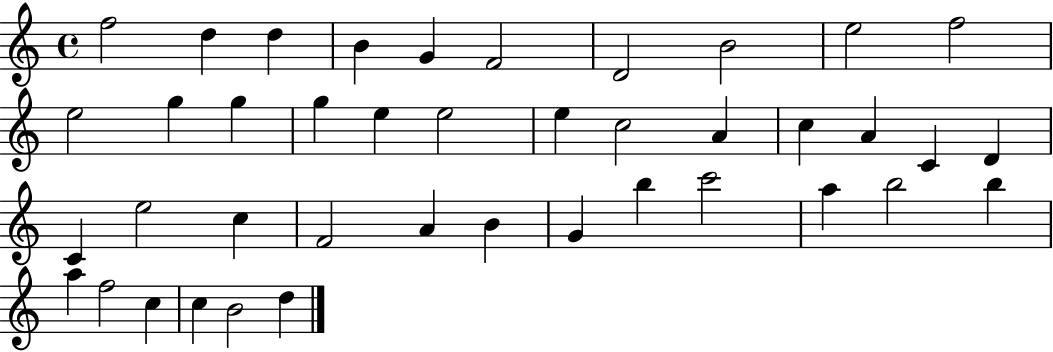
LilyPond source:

{
  \clef treble
  \time 4/4
  \defaultTimeSignature
  \key c \major
  f''2 d''4 d''4 | b'4 g'4 f'2 | d'2 b'2 | e''2 f''2 | \break e''2 g''4 g''4 | g''4 e''4 e''2 | e''4 c''2 a'4 | c''4 a'4 c'4 d'4 | \break c'4 e''2 c''4 | f'2 a'4 b'4 | g'4 b''4 c'''2 | a''4 b''2 b''4 | \break a''4 f''2 c''4 | c''4 b'2 d''4 | \bar "|."
}